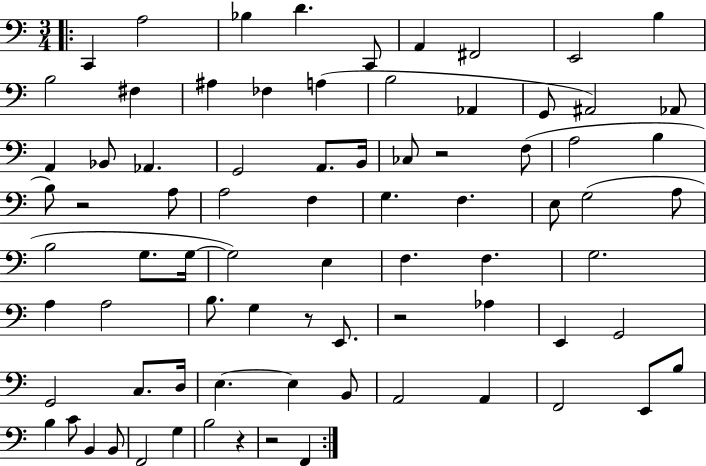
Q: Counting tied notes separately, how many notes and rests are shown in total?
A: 79